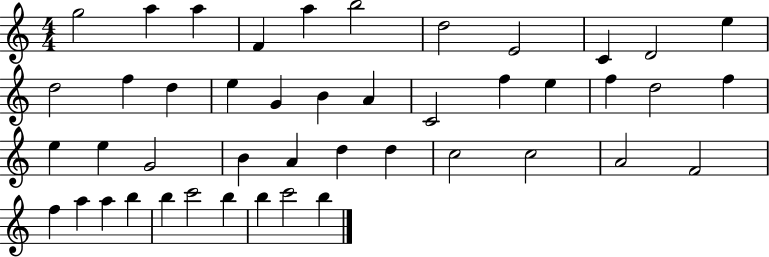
G5/h A5/q A5/q F4/q A5/q B5/h D5/h E4/h C4/q D4/h E5/q D5/h F5/q D5/q E5/q G4/q B4/q A4/q C4/h F5/q E5/q F5/q D5/h F5/q E5/q E5/q G4/h B4/q A4/q D5/q D5/q C5/h C5/h A4/h F4/h F5/q A5/q A5/q B5/q B5/q C6/h B5/q B5/q C6/h B5/q